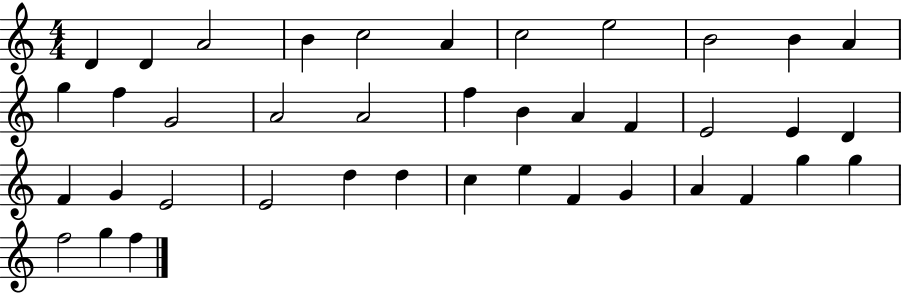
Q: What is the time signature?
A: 4/4